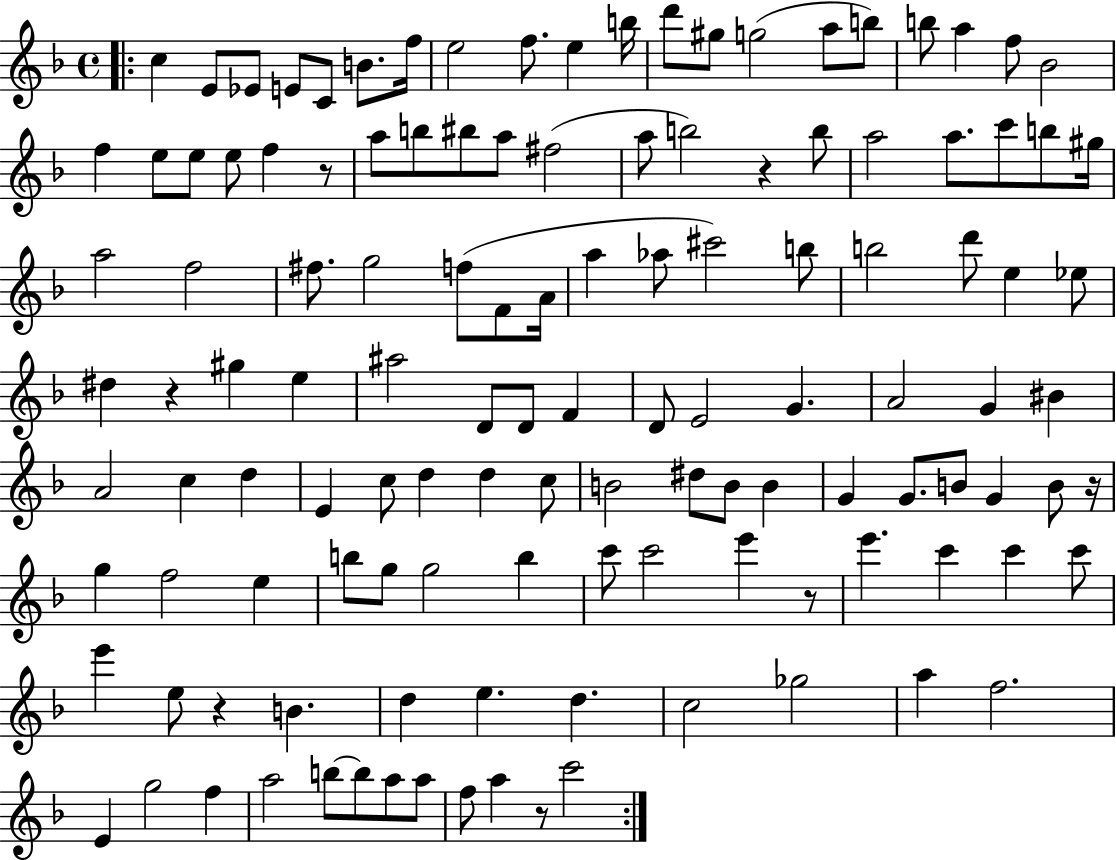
C5/q E4/e Eb4/e E4/e C4/e B4/e. F5/s E5/h F5/e. E5/q B5/s D6/e G#5/e G5/h A5/e B5/e B5/e A5/q F5/e Bb4/h F5/q E5/e E5/e E5/e F5/q R/e A5/e B5/e B#5/e A5/e F#5/h A5/e B5/h R/q B5/e A5/h A5/e. C6/e B5/e G#5/s A5/h F5/h F#5/e. G5/h F5/e F4/e A4/s A5/q Ab5/e C#6/h B5/e B5/h D6/e E5/q Eb5/e D#5/q R/q G#5/q E5/q A#5/h D4/e D4/e F4/q D4/e E4/h G4/q. A4/h G4/q B#4/q A4/h C5/q D5/q E4/q C5/e D5/q D5/q C5/e B4/h D#5/e B4/e B4/q G4/q G4/e. B4/e G4/q B4/e R/s G5/q F5/h E5/q B5/e G5/e G5/h B5/q C6/e C6/h E6/q R/e E6/q. C6/q C6/q C6/e E6/q E5/e R/q B4/q. D5/q E5/q. D5/q. C5/h Gb5/h A5/q F5/h. E4/q G5/h F5/q A5/h B5/e B5/e A5/e A5/e F5/e A5/q R/e C6/h